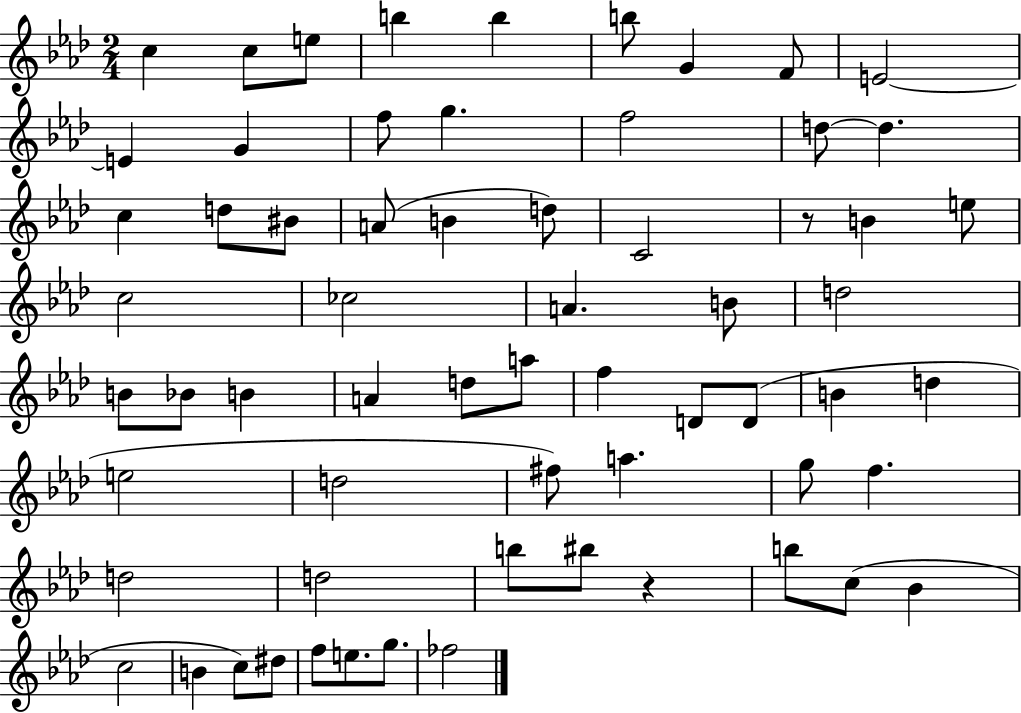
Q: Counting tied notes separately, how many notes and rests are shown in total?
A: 64